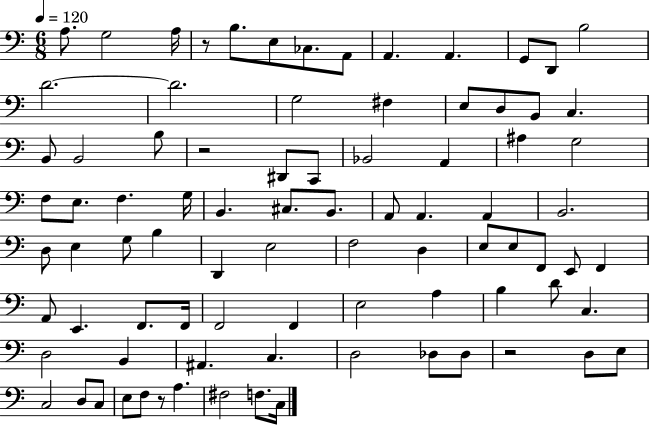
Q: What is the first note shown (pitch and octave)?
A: A3